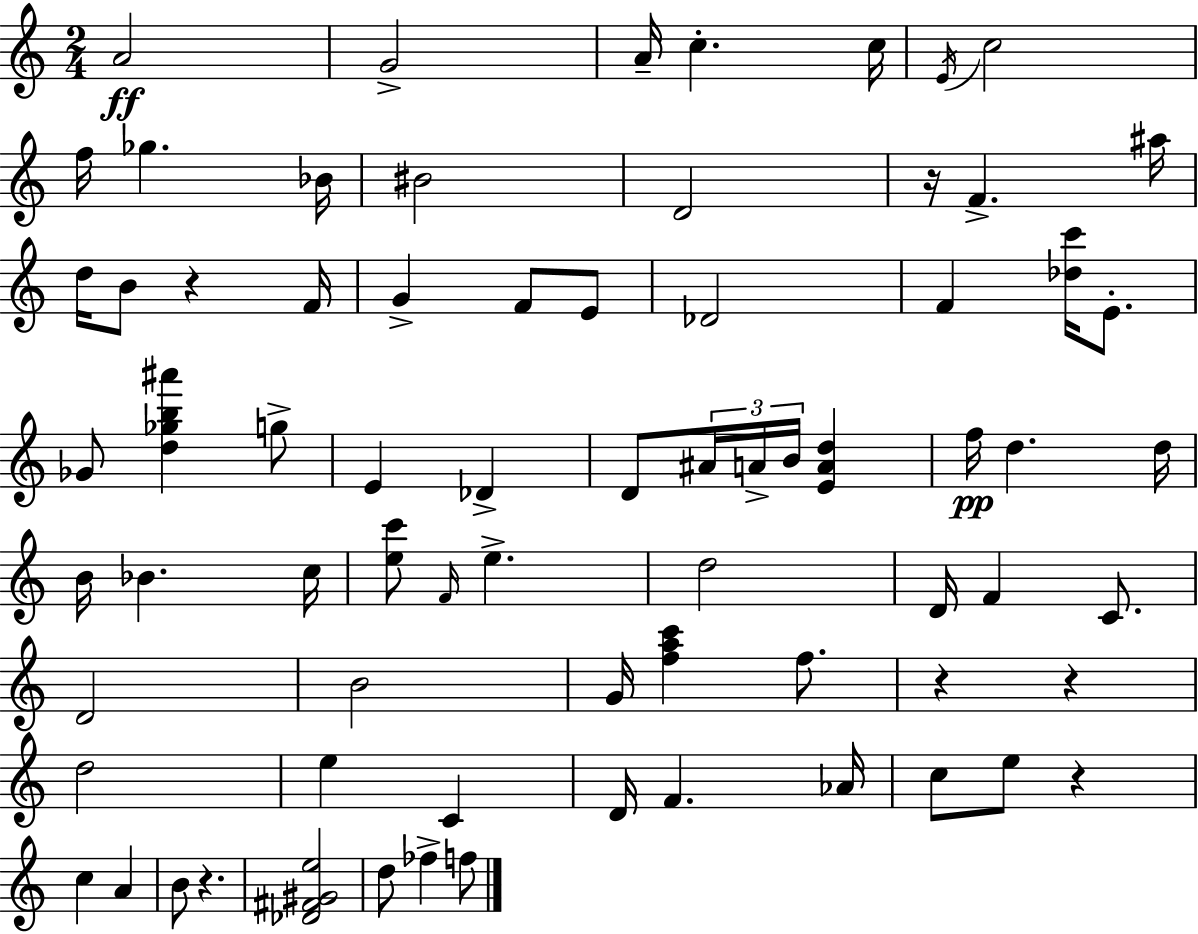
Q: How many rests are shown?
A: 6